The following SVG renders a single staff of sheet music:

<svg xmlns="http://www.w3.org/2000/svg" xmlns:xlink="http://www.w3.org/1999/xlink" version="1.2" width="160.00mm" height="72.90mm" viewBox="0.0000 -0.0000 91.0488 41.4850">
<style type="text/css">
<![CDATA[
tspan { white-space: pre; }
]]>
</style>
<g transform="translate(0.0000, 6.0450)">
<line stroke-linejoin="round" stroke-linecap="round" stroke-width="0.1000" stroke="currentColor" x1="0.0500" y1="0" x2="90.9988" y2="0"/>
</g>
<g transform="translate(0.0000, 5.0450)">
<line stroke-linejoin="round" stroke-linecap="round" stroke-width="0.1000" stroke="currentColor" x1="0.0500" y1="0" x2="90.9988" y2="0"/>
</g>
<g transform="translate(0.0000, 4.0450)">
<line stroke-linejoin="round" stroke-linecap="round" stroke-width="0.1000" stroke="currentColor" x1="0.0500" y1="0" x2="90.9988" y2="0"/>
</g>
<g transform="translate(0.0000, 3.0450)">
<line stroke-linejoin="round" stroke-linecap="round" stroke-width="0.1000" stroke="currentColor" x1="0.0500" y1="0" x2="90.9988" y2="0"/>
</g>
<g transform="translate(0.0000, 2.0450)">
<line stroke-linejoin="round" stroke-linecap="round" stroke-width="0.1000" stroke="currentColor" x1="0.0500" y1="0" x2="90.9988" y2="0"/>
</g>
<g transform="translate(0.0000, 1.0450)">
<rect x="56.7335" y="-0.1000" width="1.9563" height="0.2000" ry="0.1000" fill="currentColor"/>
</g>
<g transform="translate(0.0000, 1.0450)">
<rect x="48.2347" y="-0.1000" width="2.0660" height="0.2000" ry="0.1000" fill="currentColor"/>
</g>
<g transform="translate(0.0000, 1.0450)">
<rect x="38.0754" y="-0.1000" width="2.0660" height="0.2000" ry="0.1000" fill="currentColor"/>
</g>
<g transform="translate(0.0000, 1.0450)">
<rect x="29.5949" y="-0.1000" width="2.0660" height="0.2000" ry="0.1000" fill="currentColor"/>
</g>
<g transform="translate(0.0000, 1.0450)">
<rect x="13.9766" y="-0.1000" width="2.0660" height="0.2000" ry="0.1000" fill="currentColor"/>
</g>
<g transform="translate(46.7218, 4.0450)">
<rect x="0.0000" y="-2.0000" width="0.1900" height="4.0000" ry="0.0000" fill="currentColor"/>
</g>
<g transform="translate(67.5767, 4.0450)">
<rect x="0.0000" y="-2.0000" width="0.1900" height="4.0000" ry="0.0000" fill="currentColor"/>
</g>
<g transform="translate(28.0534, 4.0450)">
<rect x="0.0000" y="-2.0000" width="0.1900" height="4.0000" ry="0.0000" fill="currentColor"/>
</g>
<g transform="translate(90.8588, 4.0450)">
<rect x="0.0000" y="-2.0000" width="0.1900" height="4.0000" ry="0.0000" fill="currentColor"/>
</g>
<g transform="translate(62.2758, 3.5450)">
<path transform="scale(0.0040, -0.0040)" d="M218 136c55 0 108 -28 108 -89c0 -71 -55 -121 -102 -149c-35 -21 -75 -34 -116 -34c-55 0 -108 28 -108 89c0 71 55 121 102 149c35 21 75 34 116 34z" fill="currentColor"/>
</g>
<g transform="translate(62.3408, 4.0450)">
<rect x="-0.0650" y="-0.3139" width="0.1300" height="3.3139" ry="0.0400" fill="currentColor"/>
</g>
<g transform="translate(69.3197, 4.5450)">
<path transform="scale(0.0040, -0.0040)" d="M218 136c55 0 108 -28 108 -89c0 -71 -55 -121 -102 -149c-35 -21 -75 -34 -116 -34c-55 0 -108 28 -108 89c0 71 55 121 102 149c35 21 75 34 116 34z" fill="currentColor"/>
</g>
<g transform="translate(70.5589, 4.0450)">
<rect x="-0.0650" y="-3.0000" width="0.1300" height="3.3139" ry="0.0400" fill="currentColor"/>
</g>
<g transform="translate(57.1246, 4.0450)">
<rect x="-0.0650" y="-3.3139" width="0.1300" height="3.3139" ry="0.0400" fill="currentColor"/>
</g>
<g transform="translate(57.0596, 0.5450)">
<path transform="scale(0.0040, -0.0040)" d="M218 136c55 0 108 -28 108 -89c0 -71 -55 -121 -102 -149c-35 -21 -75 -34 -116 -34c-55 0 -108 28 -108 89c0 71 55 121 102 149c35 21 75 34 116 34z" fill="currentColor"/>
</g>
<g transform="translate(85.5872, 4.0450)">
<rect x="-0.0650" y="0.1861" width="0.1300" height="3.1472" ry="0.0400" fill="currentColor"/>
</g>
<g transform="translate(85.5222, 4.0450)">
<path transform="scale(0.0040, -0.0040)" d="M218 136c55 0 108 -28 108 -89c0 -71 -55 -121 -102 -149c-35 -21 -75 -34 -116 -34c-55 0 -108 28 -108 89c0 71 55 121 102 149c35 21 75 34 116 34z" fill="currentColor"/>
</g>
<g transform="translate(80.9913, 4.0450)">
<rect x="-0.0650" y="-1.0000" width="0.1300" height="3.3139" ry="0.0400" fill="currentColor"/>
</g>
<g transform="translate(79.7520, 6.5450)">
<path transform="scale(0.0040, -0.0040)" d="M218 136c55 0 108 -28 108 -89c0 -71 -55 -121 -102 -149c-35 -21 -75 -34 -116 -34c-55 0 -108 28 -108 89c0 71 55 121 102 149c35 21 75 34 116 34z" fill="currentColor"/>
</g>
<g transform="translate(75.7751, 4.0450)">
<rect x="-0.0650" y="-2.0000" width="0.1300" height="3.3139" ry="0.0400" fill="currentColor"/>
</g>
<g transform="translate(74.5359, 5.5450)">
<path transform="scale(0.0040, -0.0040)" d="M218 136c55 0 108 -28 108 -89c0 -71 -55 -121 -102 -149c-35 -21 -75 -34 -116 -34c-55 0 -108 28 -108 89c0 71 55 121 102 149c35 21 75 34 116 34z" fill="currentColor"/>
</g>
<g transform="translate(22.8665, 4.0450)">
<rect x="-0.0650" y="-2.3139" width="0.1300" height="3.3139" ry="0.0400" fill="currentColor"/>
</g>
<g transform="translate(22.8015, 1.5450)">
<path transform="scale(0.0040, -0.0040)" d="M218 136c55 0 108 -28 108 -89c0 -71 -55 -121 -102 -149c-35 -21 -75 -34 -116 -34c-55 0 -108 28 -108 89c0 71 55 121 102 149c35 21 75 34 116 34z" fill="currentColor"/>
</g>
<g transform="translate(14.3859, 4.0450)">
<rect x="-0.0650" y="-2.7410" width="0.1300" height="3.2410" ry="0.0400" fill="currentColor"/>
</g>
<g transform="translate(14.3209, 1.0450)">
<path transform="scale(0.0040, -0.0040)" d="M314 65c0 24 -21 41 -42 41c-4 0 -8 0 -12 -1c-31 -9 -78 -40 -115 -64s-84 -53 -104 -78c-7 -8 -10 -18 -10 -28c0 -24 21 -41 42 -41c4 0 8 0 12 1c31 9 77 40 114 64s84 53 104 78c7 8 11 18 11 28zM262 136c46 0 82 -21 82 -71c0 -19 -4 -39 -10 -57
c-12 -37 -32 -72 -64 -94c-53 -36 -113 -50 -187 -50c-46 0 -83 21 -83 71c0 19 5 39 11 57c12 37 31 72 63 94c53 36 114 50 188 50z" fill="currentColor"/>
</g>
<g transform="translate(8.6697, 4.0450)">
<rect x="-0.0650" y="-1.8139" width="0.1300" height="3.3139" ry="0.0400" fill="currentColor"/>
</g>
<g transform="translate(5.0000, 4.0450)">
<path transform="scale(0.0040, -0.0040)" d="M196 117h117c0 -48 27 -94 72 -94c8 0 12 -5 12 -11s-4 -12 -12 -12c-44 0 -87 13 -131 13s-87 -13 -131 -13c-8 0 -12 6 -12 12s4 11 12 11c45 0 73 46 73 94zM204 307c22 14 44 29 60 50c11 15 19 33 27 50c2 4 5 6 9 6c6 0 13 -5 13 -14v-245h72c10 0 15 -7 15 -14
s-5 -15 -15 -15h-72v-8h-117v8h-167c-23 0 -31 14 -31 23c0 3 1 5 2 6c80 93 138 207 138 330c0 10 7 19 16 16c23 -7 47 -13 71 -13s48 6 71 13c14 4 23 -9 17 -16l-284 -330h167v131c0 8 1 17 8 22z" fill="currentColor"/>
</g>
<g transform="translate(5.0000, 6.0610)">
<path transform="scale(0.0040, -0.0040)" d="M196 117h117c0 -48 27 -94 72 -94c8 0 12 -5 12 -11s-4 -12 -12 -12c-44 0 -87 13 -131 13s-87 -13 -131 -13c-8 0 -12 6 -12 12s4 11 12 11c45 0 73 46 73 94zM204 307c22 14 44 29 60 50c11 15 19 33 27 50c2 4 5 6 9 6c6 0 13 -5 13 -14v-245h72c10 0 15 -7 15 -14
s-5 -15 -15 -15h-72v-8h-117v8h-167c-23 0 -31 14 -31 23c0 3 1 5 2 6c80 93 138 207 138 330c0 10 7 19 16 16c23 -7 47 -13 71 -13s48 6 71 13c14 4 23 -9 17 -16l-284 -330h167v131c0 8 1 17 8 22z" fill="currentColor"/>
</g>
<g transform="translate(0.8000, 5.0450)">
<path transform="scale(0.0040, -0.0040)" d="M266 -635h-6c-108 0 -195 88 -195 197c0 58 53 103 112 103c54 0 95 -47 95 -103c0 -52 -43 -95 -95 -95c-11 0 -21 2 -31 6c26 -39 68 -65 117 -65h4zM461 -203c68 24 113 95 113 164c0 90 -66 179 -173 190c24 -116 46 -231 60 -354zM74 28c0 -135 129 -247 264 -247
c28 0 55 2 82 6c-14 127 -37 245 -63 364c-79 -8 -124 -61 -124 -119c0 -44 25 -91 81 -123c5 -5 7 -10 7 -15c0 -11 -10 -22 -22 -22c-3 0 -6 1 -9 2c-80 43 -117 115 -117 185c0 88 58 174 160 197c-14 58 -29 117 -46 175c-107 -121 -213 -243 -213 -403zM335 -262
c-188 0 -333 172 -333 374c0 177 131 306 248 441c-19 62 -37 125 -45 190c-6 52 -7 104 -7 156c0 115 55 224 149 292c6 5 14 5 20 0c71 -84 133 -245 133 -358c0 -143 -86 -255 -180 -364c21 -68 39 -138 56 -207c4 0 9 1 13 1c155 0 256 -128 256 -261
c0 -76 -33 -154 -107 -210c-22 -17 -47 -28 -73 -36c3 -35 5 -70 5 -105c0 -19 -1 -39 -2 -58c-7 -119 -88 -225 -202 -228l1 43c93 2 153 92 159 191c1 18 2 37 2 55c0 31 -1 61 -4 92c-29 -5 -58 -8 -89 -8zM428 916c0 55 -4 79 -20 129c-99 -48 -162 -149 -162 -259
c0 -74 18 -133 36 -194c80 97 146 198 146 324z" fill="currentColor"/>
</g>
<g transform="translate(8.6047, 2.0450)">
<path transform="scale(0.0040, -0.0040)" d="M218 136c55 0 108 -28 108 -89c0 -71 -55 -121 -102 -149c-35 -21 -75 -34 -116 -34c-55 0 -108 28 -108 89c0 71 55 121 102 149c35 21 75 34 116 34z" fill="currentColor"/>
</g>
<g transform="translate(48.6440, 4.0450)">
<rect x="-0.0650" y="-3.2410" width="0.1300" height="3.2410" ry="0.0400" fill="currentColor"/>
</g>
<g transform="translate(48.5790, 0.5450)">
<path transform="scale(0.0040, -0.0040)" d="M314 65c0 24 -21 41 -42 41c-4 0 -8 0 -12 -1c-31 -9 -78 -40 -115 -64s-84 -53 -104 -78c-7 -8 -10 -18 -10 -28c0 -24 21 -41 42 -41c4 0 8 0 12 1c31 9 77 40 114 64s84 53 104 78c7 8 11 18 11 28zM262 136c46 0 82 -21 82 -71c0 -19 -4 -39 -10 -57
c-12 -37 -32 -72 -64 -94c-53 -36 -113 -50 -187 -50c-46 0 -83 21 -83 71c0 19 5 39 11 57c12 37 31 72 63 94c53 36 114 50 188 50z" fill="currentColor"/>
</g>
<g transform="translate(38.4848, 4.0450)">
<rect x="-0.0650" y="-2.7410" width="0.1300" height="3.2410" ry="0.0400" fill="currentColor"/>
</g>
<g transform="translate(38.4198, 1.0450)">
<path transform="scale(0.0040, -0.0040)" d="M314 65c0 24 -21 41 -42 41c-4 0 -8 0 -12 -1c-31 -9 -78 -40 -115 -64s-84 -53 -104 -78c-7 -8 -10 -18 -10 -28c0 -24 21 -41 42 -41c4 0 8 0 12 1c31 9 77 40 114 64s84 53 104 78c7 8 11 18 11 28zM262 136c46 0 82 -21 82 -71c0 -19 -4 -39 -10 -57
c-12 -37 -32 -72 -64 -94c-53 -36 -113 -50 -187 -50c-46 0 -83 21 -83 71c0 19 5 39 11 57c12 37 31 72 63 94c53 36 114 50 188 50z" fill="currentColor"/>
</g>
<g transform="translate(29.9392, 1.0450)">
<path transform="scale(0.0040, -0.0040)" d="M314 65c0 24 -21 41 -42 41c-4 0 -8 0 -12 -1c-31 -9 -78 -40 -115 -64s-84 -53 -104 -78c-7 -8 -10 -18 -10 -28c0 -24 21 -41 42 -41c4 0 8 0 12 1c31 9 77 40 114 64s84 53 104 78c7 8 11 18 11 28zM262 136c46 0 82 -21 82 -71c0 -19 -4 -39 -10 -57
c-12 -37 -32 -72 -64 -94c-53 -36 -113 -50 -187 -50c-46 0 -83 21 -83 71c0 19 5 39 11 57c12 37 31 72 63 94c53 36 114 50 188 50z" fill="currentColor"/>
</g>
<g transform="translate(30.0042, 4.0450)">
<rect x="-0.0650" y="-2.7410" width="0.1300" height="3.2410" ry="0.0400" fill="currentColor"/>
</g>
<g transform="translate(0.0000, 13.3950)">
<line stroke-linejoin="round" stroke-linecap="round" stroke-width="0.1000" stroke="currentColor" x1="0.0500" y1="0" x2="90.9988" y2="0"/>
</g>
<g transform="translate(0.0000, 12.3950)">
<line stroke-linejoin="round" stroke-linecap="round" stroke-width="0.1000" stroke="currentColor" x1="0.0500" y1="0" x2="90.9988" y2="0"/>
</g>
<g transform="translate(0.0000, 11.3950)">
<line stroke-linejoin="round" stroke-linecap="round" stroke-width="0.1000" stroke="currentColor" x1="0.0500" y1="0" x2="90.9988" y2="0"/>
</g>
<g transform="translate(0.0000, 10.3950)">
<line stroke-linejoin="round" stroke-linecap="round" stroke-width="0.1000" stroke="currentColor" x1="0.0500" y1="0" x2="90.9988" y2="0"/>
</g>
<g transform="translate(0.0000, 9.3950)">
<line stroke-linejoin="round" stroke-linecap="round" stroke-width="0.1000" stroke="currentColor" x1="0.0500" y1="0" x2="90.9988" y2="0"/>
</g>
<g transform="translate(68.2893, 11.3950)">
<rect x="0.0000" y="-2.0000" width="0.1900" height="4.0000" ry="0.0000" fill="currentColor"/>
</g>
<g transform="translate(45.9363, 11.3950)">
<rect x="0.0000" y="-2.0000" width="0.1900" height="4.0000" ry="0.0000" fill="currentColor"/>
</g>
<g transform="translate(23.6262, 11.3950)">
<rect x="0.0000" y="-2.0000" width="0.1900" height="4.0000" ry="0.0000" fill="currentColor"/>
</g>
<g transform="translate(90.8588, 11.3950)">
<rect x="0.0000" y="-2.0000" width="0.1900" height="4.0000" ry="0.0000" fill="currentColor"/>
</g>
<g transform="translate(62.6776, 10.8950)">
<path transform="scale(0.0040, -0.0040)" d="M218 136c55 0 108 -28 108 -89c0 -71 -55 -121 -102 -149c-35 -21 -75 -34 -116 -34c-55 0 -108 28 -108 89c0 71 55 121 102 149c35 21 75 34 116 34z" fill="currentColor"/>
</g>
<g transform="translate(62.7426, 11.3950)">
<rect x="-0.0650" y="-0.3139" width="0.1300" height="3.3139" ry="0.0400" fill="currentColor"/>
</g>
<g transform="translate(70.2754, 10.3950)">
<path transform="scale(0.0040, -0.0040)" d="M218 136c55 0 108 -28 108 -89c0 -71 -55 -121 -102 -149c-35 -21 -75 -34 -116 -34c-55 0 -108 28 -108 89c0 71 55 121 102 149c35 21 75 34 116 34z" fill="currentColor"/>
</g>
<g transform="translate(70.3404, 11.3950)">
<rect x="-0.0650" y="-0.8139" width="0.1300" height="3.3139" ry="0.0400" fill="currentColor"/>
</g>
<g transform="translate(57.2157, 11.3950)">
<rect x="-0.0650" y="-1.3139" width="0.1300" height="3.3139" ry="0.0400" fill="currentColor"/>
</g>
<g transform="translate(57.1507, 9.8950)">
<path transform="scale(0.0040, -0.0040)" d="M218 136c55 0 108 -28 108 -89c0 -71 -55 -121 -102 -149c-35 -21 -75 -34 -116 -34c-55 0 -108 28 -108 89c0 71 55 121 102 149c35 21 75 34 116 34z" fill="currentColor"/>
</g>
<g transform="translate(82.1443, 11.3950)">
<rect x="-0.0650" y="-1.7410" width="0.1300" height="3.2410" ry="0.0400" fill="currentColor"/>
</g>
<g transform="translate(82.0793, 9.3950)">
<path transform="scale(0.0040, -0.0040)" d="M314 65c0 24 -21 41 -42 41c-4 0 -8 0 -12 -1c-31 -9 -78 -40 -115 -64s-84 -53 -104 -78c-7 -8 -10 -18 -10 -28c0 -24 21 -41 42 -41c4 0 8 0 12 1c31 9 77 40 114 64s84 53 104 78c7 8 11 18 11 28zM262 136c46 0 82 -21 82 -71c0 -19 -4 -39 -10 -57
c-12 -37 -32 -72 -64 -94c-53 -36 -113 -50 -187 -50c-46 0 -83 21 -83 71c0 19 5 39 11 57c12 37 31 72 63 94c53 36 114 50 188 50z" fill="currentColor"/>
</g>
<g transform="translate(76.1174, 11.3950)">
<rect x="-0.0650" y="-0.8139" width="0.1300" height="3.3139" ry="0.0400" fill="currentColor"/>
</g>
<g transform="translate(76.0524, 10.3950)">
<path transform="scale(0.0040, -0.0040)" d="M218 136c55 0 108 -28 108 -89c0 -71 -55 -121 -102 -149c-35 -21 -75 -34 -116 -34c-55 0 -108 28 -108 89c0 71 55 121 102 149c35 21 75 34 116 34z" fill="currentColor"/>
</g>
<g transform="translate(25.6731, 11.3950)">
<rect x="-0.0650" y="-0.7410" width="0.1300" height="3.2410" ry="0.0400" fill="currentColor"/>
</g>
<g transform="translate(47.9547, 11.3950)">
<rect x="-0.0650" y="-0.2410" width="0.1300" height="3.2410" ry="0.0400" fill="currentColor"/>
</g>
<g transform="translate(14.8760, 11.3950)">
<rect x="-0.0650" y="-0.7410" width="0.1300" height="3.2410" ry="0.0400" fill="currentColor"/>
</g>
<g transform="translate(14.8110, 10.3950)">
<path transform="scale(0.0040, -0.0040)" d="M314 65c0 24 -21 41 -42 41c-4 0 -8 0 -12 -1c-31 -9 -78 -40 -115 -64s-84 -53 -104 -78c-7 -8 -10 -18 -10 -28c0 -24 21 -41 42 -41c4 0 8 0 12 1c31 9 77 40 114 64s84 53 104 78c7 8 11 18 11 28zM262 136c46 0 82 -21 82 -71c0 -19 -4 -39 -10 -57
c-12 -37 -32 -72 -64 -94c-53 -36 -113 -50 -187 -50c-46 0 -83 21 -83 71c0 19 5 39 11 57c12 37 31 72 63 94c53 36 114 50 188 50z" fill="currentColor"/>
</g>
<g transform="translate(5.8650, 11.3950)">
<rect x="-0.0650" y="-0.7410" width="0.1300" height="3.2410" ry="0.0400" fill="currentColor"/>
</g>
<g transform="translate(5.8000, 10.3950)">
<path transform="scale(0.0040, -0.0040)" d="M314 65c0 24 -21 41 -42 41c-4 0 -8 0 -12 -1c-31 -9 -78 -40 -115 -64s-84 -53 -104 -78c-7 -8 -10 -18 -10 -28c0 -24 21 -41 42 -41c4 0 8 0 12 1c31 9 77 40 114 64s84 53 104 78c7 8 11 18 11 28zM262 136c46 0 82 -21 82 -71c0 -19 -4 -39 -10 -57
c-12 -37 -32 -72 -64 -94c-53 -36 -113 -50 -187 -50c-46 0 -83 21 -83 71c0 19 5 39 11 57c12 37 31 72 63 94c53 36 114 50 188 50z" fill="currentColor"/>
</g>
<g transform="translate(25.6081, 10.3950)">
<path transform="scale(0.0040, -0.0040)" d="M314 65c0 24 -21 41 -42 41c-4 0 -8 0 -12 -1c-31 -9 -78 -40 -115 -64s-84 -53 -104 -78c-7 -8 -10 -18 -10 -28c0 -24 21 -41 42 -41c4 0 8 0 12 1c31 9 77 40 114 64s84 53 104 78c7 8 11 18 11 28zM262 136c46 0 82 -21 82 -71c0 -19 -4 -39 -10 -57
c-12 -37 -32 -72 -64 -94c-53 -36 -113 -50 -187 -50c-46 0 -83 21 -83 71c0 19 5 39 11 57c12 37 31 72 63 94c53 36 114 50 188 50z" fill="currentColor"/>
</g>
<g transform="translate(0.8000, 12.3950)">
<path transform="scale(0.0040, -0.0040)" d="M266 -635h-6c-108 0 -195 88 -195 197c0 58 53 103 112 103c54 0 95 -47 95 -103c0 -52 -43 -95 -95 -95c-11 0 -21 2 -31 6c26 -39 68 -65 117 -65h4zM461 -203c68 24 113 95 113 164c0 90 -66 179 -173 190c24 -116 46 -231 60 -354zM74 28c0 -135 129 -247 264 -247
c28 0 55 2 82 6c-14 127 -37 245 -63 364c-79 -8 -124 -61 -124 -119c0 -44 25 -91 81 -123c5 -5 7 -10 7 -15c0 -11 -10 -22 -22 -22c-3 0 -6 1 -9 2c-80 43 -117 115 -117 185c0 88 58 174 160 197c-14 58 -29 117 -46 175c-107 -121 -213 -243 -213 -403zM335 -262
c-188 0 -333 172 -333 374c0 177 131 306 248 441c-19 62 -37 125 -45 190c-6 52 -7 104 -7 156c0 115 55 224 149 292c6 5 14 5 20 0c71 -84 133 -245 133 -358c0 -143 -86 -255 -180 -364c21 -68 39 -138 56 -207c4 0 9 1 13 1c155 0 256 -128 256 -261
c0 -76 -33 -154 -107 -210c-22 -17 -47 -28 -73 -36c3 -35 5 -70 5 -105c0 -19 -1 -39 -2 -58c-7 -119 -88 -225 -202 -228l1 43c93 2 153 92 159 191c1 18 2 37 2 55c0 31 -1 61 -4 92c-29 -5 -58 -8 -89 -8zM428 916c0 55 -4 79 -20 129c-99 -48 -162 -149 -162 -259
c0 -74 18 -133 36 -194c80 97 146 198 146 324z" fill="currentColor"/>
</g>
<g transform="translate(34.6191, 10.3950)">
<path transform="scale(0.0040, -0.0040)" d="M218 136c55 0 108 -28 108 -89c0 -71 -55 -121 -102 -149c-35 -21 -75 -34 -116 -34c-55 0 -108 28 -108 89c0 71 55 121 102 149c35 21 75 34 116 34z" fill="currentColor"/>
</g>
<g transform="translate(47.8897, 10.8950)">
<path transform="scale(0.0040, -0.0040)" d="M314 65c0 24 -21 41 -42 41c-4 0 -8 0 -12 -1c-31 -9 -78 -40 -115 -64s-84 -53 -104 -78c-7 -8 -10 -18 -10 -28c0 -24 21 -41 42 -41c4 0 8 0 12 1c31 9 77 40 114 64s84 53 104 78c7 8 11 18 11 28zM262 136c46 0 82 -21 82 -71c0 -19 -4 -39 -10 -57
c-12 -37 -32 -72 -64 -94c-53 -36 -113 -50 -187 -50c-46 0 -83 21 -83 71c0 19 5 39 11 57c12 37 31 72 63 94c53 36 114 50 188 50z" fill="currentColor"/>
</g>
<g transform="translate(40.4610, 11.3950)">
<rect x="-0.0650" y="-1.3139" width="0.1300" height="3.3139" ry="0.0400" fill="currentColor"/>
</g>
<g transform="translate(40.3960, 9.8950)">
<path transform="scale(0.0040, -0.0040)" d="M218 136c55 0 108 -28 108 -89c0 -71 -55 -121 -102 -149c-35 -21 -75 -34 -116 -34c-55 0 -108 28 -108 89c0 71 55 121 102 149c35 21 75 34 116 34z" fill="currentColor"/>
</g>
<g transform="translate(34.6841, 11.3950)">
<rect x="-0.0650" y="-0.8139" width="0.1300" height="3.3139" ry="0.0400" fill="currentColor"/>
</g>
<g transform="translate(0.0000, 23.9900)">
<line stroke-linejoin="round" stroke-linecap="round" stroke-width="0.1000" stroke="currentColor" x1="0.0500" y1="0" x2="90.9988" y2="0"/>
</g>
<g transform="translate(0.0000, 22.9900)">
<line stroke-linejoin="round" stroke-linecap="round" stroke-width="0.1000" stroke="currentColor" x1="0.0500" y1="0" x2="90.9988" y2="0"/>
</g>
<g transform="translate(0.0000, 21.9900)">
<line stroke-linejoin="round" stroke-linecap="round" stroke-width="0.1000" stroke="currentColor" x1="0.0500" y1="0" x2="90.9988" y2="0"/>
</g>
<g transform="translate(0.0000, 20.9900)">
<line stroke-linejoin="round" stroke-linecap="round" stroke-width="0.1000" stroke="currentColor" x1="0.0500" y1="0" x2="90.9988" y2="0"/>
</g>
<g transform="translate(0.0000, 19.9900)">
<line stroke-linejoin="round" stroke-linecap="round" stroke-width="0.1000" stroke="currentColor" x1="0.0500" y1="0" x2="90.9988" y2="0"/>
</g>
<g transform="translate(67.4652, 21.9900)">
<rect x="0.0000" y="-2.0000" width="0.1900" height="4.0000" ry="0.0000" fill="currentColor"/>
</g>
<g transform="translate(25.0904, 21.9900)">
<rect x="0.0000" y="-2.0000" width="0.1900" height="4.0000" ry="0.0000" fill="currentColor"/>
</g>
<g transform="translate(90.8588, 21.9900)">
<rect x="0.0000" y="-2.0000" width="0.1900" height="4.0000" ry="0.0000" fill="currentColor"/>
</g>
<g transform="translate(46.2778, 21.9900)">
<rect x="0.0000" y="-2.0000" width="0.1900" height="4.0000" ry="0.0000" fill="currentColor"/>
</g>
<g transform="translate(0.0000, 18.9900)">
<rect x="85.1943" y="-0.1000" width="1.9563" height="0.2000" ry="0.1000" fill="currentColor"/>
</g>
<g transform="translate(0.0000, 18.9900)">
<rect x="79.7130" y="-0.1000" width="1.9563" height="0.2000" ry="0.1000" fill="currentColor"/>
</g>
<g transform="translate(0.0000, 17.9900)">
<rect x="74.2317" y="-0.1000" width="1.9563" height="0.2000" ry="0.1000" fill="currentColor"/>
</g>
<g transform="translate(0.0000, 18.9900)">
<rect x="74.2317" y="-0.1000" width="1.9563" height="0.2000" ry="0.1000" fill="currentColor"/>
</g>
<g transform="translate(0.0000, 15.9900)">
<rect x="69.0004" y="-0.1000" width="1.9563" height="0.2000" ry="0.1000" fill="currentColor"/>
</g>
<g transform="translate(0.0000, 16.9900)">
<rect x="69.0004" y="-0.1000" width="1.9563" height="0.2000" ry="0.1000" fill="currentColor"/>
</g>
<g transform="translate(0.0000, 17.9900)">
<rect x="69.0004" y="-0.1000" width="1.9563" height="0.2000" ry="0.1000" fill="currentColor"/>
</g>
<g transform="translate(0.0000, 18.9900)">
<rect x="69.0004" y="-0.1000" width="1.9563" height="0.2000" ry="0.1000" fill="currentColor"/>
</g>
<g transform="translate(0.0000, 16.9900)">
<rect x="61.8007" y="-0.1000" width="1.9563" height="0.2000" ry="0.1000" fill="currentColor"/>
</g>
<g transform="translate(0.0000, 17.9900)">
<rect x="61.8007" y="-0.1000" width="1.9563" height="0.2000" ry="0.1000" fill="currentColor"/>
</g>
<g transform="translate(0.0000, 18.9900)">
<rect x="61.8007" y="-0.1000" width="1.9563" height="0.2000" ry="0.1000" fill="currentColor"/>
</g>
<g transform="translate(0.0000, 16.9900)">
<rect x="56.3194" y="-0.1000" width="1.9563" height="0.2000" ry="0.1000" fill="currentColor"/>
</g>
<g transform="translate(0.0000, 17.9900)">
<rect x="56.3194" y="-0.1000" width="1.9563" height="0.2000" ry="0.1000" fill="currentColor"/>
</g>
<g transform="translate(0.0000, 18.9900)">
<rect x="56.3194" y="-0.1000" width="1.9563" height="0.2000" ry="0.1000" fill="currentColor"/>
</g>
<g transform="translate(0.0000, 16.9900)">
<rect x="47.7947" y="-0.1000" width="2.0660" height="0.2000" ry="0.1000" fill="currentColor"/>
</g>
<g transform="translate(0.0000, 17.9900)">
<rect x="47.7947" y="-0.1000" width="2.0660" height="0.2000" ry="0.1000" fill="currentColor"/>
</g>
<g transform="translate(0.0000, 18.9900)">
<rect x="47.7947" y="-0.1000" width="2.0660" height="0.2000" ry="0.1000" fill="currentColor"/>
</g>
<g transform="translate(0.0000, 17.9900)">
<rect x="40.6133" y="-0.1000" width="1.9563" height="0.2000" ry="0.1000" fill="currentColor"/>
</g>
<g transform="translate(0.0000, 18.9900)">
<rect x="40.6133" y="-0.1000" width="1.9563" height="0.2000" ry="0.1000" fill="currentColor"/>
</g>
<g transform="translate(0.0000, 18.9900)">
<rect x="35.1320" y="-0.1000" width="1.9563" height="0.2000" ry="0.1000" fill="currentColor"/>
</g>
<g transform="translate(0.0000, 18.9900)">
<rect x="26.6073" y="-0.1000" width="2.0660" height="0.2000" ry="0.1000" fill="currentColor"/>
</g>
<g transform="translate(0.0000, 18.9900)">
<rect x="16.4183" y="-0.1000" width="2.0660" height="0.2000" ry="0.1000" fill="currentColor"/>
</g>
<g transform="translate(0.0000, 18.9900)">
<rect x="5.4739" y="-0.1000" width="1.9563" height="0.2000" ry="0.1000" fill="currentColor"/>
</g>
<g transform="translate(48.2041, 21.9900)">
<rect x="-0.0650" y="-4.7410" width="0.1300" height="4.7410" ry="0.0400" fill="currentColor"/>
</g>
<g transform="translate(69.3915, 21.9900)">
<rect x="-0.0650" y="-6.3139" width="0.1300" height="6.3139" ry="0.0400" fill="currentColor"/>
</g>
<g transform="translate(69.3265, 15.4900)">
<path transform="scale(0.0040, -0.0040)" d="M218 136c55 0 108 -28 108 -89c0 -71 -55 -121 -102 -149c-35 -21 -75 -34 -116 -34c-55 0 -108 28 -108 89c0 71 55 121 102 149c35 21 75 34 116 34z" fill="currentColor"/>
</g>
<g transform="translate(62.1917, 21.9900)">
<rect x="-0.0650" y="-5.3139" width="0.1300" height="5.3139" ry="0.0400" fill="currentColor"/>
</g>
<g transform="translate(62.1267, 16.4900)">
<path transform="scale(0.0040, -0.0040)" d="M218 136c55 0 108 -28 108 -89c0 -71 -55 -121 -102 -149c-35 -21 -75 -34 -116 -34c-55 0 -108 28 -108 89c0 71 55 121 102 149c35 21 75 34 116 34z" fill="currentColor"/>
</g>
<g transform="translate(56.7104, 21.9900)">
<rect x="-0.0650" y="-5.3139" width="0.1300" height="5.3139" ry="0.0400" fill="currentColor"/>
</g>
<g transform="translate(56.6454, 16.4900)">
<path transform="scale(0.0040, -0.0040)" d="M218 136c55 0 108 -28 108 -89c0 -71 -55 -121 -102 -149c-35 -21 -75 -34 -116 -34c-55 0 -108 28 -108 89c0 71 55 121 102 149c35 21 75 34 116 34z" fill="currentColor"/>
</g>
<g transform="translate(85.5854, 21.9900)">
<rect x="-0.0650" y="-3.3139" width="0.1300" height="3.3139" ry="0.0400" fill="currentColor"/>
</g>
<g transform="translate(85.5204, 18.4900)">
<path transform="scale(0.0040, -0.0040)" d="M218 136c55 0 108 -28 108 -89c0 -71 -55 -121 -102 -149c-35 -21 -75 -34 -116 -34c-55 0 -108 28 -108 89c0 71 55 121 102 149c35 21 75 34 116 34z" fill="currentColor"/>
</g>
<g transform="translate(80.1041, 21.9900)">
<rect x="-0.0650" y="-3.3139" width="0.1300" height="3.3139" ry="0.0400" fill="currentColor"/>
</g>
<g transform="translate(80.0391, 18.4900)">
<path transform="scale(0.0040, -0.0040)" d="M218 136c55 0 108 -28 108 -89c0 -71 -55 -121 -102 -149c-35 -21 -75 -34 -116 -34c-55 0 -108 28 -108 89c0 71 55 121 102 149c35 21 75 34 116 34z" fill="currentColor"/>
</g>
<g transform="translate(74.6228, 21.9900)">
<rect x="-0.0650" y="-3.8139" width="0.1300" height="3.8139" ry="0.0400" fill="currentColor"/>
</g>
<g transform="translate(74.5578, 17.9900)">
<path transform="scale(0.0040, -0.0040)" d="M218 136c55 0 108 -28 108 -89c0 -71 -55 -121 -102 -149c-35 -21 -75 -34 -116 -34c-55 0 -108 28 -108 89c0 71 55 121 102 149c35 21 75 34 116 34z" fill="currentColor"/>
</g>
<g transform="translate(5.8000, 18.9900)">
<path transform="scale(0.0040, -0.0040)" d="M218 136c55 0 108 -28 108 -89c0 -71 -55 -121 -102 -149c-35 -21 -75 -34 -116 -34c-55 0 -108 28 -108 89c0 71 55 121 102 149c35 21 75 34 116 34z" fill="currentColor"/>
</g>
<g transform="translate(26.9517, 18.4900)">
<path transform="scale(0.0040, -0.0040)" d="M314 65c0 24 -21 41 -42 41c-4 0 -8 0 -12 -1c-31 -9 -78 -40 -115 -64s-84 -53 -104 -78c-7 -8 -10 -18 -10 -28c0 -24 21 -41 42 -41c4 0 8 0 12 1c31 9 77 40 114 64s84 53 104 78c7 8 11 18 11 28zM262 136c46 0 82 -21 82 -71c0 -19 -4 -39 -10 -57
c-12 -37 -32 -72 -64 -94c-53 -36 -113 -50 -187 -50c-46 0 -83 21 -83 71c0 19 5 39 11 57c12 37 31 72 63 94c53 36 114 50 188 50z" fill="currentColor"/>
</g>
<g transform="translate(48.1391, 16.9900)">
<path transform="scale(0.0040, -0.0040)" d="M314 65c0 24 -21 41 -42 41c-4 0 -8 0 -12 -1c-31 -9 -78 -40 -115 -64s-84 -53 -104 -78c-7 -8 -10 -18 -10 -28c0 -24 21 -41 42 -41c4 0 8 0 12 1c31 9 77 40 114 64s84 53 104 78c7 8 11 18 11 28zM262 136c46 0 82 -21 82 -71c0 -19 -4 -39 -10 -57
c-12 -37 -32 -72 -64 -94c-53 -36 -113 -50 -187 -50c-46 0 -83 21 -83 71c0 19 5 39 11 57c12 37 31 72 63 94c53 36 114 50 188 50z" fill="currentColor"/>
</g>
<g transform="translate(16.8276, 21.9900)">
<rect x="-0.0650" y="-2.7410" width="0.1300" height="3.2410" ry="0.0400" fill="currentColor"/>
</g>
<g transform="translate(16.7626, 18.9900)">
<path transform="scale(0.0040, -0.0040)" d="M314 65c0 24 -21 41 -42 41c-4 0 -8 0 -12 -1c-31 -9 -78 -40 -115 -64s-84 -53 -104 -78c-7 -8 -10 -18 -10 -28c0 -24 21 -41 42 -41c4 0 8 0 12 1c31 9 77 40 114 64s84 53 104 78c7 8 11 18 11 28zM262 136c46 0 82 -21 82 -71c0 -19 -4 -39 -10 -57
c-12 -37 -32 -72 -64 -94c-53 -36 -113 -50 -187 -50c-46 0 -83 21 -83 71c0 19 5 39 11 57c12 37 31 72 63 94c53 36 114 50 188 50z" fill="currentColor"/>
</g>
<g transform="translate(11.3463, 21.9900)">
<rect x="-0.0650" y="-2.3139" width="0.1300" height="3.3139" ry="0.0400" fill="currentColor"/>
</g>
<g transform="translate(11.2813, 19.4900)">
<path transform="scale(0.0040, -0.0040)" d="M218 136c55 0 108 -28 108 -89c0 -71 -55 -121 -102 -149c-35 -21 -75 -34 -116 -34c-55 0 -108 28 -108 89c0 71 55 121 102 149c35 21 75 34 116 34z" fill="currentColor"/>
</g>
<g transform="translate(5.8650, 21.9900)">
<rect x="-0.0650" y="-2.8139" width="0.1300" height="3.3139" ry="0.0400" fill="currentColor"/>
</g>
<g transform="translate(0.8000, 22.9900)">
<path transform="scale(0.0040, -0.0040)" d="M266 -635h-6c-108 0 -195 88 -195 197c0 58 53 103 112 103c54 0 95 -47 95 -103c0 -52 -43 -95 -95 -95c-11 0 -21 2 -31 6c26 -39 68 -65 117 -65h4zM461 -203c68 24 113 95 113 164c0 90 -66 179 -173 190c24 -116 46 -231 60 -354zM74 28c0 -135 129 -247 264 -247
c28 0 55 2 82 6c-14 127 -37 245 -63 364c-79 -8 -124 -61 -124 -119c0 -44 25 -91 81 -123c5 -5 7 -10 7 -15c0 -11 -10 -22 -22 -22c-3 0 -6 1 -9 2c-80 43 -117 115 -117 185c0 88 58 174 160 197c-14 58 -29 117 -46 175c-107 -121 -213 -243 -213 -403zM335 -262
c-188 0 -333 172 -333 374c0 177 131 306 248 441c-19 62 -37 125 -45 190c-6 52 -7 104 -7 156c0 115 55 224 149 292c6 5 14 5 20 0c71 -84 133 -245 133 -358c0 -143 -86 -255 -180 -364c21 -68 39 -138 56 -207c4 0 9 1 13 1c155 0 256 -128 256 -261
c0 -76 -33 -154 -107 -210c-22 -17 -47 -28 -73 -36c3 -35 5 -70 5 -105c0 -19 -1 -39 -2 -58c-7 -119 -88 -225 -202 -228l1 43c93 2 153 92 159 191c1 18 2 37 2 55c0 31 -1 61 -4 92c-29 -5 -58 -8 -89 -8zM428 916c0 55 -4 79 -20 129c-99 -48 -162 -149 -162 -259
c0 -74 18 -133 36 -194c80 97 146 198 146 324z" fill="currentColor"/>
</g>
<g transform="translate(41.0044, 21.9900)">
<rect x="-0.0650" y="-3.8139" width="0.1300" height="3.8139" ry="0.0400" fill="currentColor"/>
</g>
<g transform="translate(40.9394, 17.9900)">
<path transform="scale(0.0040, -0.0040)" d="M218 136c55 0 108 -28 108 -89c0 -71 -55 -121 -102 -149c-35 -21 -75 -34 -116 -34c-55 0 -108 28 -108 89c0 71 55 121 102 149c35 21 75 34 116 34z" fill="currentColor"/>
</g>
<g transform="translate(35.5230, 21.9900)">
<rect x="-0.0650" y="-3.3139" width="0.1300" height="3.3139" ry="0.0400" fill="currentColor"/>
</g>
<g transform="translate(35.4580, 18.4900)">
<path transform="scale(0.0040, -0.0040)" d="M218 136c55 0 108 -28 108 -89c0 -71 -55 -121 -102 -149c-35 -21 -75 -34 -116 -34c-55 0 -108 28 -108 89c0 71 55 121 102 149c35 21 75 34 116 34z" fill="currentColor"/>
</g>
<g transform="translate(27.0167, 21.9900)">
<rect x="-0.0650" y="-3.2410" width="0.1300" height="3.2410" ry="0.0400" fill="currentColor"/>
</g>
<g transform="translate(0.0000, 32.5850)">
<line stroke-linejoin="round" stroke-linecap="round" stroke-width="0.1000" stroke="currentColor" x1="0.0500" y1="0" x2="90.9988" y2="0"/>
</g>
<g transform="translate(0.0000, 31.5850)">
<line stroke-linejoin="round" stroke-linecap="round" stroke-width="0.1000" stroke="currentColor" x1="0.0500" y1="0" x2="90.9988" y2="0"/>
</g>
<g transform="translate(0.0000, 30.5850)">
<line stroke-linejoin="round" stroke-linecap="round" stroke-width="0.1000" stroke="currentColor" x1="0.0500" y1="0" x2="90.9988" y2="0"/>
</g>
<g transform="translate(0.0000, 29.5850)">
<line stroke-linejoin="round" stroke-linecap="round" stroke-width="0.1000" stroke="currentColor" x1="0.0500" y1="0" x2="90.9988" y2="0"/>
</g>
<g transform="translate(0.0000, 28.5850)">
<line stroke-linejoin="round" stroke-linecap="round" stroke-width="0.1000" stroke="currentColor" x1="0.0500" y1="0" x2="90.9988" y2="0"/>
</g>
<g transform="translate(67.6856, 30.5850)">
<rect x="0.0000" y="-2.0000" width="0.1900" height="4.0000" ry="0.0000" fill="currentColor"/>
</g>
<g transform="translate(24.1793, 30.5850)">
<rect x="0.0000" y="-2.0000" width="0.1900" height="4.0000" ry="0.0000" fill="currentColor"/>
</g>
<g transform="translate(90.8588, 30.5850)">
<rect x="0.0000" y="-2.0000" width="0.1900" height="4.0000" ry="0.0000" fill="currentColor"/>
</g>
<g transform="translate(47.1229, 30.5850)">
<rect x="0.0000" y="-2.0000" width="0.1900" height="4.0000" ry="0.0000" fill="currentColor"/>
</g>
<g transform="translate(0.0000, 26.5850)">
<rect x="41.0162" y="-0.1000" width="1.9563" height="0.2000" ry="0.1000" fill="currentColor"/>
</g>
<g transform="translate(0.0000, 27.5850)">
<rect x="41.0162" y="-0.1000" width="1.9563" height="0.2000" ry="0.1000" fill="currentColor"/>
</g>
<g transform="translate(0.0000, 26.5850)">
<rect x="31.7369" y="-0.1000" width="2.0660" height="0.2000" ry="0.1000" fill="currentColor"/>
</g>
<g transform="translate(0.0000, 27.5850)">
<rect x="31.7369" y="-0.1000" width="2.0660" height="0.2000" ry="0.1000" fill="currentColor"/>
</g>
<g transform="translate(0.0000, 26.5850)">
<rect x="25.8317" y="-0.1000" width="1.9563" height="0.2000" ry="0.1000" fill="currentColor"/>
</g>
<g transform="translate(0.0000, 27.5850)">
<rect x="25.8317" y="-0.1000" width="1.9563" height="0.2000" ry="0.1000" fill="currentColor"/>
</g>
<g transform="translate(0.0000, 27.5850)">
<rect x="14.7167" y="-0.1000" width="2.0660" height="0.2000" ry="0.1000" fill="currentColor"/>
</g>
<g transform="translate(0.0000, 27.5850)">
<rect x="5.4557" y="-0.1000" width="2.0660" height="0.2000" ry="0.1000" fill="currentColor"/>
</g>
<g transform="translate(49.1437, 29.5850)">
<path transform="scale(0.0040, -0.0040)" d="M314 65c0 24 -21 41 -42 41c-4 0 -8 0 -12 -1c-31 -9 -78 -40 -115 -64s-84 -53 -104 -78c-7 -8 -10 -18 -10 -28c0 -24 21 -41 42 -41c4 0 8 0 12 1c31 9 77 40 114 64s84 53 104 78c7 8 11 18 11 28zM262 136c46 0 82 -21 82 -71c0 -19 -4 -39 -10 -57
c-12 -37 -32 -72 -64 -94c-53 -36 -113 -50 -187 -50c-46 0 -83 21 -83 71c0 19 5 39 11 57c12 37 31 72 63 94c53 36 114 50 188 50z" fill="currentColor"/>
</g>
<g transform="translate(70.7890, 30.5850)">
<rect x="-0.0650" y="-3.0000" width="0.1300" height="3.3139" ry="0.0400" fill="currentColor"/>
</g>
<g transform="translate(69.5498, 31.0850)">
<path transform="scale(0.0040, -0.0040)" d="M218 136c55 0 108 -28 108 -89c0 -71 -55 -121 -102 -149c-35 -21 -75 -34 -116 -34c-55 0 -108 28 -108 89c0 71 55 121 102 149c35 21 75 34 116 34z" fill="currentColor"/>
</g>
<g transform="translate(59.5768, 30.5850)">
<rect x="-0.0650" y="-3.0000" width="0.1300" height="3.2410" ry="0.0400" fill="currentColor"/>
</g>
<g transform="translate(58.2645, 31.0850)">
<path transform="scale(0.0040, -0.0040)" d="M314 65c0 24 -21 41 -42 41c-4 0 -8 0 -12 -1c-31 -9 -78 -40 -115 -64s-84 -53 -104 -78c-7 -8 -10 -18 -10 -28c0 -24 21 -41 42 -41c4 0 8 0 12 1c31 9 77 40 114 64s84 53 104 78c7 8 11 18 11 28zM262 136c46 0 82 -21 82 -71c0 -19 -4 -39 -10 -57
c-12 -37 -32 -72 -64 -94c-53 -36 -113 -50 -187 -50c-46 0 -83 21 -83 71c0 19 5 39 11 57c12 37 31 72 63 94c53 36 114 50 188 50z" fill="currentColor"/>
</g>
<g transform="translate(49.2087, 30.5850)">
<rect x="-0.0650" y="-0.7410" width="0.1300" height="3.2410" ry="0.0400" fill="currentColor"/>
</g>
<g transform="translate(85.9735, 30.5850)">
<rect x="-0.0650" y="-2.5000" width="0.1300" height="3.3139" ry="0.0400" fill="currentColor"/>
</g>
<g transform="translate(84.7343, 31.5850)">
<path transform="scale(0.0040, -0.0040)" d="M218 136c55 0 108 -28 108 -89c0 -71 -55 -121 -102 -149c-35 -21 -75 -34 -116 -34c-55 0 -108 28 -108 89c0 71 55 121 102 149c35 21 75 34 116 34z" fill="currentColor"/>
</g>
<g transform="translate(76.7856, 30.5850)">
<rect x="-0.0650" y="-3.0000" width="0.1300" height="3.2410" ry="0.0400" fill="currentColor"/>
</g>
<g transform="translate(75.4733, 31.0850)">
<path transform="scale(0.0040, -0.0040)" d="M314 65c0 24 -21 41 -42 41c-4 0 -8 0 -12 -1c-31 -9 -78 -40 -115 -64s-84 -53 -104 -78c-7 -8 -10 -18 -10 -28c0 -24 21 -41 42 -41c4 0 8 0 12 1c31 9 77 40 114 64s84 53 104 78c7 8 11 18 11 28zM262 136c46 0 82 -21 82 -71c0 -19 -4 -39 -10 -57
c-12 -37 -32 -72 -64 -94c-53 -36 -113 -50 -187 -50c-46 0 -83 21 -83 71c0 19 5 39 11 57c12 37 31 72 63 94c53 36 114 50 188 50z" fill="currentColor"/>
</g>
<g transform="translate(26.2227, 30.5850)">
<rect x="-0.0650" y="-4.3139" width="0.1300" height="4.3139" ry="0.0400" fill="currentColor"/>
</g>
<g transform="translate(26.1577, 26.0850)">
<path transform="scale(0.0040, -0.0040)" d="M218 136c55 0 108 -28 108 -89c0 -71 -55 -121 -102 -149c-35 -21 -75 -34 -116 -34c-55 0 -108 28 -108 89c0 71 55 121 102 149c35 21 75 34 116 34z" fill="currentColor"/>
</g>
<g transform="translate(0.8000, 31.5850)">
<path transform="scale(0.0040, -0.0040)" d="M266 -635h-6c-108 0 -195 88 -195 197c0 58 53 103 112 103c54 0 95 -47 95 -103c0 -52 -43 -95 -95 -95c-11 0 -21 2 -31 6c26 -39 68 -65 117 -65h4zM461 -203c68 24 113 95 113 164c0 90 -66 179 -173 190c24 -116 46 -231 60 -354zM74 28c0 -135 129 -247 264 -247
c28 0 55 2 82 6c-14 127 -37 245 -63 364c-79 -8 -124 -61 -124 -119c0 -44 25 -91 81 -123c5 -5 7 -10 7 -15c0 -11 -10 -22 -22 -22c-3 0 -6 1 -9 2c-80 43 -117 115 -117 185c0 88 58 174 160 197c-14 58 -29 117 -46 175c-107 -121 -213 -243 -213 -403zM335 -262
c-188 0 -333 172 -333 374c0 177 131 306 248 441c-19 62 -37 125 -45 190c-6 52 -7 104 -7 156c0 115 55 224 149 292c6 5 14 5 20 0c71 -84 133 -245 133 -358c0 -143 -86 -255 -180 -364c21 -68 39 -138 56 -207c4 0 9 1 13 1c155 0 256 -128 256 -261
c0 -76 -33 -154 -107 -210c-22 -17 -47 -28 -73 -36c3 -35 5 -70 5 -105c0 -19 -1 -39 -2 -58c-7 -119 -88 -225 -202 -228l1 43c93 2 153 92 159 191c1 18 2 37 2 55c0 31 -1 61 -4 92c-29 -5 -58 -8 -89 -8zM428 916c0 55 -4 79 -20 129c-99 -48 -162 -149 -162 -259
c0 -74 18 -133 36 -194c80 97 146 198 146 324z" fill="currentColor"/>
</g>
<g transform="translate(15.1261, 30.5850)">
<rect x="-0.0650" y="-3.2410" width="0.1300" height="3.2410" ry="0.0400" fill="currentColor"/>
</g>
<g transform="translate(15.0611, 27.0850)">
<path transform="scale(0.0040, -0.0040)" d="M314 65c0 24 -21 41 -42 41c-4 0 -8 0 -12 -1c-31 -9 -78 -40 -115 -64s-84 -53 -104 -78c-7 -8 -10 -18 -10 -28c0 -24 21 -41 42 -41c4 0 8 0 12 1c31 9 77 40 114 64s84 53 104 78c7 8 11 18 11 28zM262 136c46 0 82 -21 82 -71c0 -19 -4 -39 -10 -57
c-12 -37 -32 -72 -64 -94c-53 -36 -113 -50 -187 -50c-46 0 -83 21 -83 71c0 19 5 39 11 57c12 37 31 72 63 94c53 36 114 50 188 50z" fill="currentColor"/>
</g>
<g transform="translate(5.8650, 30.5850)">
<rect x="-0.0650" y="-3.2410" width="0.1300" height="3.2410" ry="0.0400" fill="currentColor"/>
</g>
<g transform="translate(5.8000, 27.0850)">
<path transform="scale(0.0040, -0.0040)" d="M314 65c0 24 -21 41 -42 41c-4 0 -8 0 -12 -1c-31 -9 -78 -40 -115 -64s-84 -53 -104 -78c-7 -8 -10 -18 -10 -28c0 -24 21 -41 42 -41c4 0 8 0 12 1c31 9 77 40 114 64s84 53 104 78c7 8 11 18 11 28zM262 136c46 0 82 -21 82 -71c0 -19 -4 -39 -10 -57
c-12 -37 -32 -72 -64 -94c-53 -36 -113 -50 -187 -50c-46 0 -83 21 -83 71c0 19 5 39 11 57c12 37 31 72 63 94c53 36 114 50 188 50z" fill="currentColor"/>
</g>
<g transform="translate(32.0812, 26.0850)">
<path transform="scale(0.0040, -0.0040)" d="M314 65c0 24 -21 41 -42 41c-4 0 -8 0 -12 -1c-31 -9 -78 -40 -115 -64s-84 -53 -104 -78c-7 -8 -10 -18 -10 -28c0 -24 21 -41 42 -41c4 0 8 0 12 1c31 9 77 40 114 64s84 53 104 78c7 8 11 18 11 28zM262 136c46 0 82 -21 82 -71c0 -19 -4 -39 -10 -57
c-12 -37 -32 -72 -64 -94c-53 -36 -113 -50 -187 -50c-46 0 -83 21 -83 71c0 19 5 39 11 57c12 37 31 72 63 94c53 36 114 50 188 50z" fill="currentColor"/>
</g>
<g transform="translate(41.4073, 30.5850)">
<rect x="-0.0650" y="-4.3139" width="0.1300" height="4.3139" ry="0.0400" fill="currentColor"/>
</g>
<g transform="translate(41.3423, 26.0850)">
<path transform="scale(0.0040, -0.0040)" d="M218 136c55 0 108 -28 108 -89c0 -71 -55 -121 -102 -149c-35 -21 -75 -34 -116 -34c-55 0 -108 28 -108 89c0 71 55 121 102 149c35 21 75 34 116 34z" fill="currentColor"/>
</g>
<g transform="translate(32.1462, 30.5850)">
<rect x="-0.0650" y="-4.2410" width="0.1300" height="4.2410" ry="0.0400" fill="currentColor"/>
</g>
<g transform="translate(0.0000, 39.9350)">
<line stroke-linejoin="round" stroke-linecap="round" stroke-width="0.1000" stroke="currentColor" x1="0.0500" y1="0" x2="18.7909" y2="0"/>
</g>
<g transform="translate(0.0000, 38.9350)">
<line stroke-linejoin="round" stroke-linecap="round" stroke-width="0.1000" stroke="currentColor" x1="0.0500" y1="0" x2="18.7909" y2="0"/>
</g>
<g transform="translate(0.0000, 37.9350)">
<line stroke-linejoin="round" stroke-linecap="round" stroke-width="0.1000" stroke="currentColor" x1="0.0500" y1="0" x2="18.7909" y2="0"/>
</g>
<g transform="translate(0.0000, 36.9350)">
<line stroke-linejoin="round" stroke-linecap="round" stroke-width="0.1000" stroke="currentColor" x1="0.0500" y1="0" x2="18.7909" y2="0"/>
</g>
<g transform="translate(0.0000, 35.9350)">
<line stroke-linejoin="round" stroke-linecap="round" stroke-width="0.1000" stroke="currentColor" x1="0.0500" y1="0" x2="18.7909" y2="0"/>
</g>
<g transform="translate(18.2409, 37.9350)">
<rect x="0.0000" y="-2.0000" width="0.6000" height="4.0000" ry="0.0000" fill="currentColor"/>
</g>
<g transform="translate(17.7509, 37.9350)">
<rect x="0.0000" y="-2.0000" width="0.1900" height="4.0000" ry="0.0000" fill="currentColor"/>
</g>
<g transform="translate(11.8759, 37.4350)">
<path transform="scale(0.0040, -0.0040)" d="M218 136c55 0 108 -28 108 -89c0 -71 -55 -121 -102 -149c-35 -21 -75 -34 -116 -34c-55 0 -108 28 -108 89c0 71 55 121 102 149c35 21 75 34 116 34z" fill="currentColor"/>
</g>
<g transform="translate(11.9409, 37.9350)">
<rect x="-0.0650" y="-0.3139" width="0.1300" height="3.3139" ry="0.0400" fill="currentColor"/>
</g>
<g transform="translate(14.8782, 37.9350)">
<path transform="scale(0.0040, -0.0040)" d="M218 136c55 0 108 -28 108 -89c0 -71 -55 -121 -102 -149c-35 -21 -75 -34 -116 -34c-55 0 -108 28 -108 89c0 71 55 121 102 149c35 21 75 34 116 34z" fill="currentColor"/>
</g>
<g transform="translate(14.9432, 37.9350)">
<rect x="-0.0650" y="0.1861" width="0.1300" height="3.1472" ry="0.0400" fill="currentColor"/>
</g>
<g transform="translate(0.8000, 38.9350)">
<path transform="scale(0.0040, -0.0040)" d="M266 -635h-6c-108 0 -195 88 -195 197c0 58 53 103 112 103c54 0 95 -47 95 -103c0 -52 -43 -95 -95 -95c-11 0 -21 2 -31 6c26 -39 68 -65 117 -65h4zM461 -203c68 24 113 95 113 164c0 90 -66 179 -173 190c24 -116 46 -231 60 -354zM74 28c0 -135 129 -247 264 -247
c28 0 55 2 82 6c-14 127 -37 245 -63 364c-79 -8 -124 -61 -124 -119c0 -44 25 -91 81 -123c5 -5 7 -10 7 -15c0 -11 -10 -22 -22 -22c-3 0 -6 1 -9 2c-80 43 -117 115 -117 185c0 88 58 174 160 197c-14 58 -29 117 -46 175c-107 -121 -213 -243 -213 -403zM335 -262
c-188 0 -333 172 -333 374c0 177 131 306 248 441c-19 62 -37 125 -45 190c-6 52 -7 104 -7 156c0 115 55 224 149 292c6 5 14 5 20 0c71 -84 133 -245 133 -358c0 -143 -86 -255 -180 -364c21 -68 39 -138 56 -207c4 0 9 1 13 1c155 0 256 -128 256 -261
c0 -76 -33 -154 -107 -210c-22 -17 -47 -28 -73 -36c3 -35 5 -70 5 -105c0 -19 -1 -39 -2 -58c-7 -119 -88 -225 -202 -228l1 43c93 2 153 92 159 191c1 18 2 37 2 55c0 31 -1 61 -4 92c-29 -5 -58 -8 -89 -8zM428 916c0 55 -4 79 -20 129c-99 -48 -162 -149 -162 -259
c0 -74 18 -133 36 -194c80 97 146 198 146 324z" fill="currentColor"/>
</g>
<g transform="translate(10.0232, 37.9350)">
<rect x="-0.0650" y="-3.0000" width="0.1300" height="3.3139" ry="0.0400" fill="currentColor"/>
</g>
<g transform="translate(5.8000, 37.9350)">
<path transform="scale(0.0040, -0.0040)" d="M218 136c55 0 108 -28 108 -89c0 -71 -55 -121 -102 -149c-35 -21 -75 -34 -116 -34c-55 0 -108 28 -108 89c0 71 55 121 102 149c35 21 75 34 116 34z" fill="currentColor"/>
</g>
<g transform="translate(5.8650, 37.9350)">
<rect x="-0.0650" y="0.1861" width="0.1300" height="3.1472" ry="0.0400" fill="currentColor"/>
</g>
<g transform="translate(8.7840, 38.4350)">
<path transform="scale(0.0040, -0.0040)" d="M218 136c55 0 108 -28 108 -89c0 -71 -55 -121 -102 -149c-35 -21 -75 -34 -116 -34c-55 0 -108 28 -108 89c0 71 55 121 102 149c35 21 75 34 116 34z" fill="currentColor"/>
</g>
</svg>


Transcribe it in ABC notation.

X:1
T:
M:4/4
L:1/8
K:C
f2 a4 g2 | a4 a4 | b4 b2 c2 | A2 F2 D2 B2 |
d4 d4 | d4 d2 e2 | c4 e2 c2 | d2 d2 f4 |
a2 g2 a4 | b4 b2 c'2 | e'4 f'2 f'2 | a'2 c'2 b2 b2 |
b4 b4 | d'2 d'4 d'2 | d4 A4 | A2 A4 G2 |
B2 A2 c2 B2 |]